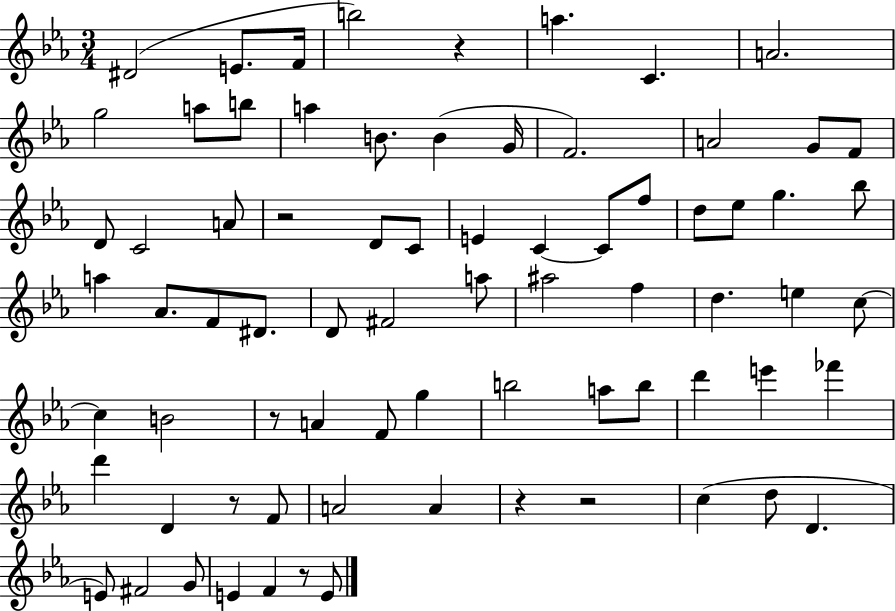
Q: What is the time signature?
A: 3/4